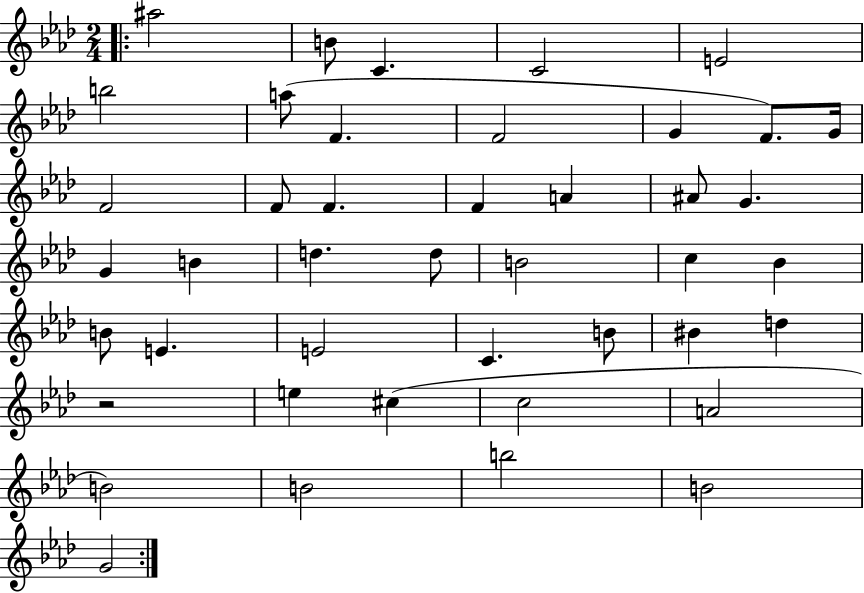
X:1
T:
M:2/4
L:1/8
K:Ab
|: ^a4 | =B C3 | C4 | =E4 |
=b4 | (=a F3 | F4 | G2 F3/2) G/2 |
F4 | F F3 | F2 =A2 | ^A G3 |
G2 =B2 | =d3 =d | =B4 | c2 B2 |
=B =E3 | =E4 | C3 =B | ^B2 =d2 |
z4 | =e2 (^c2 | c4 | =A4 |
=B4) | =B4 | =b4 | =B4 |
G4 :|